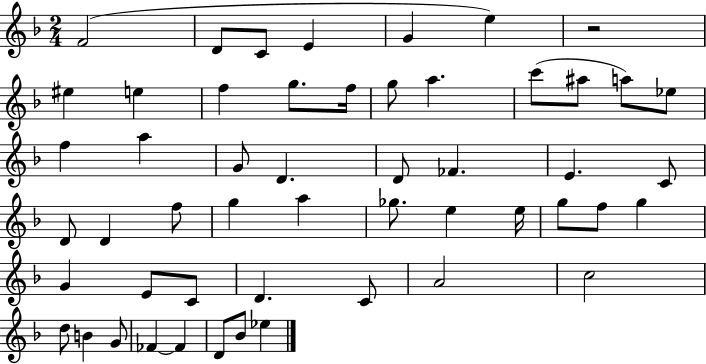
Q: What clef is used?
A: treble